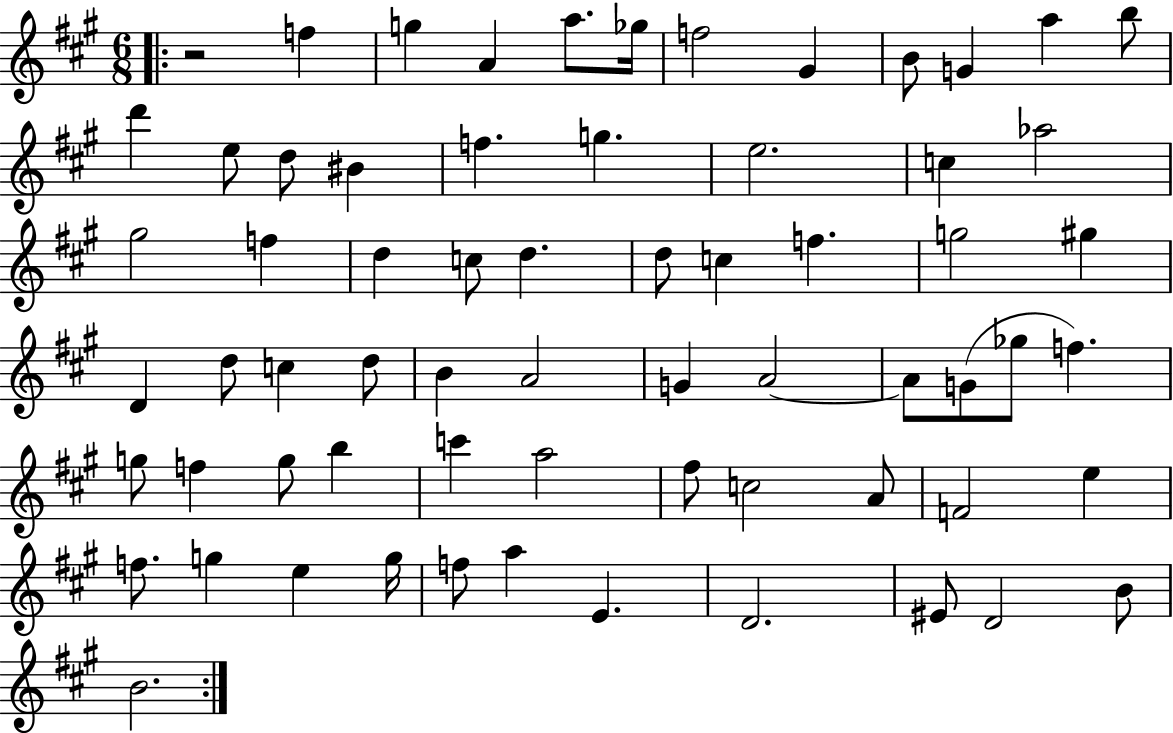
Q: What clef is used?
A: treble